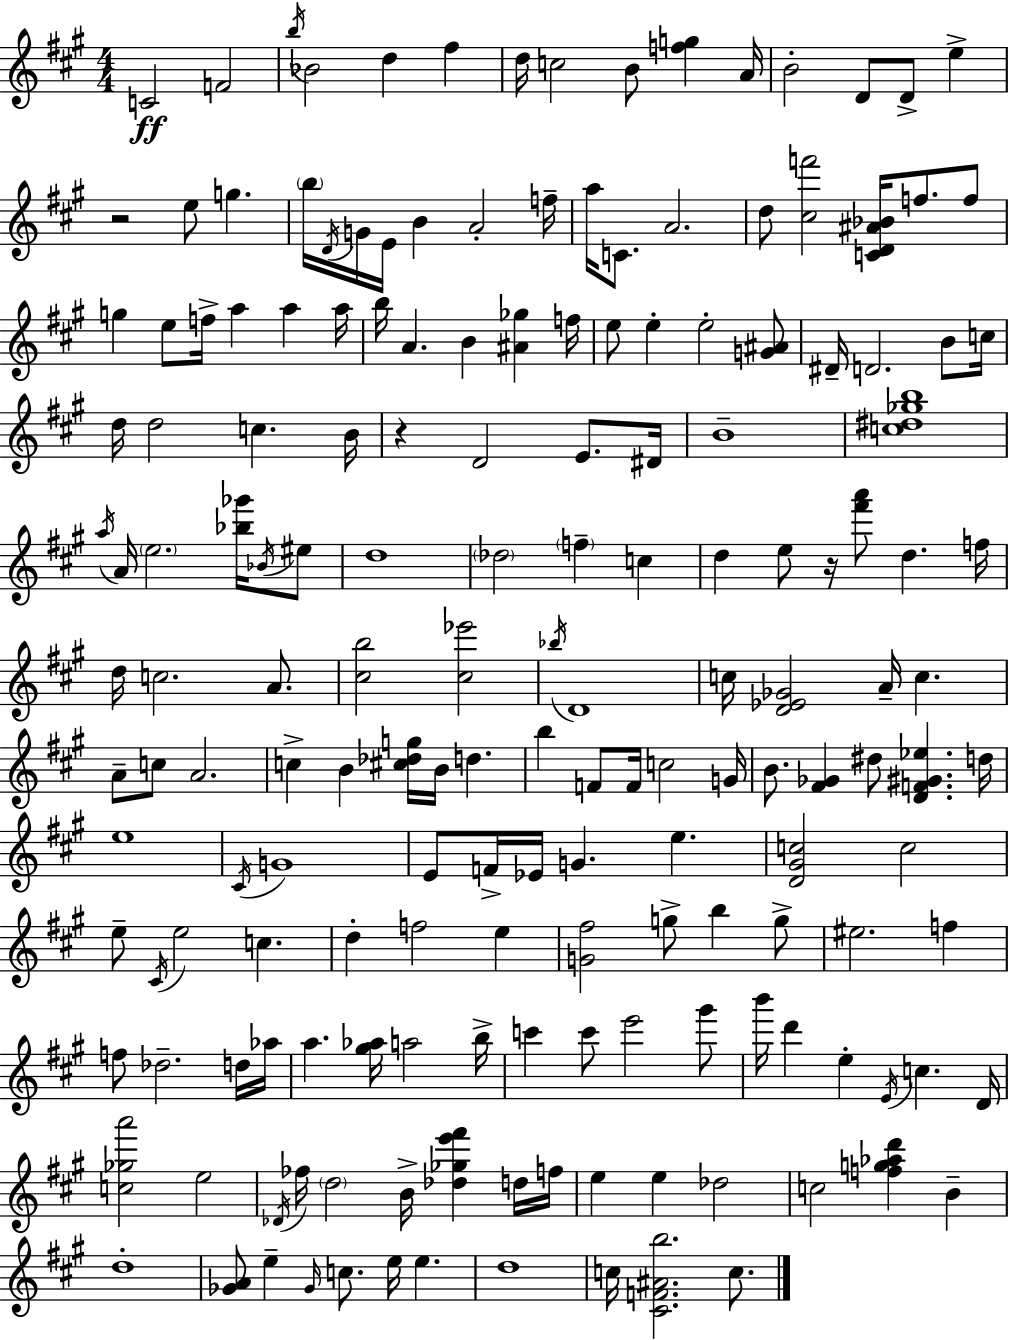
C4/h F4/h {B5/s} Bb4/h D5/q F#5/q D5/s C5/h B4/e [F5,G5]/q A4/s B4/h D4/e D4/e E5/q R/h E5/e G5/q. B5/s {D4/s} G4/s E4/s B4/q A4/h F5/s A5/s C4/e. A4/h. D5/e [C#5,F6]/h [C4,D4,A#4,Bb4]/s F5/e. F5/e G5/q E5/e F5/s A5/q A5/q A5/s B5/s A4/q. B4/q [A#4,Gb5]/q F5/s E5/e E5/q E5/h [G4,A#4]/e D#4/s D4/h. B4/e C5/s D5/s D5/h C5/q. B4/s R/q D4/h E4/e. D#4/s B4/w [C5,D#5,Gb5,B5]/w {A5/s} A4/s E5/h. [Bb5,Gb6]/s {Bb4/s} E#5/e D5/w Db5/h F5/q C5/q D5/q E5/e R/s [F#6,A6]/e D5/q. F5/s D5/s C5/h. A4/e. [C#5,B5]/h [C#5,Eb6]/h {Bb5/s} D4/w C5/s [D4,Eb4,Gb4]/h A4/s C5/q. A4/e C5/e A4/h. C5/q B4/q [C#5,Db5,G5]/s B4/s D5/q. B5/q F4/e F4/s C5/h G4/s B4/e. [F#4,Gb4]/q D#5/e [D4,F4,G#4,Eb5]/q. D5/s E5/w {C#4/s} G4/w E4/e F4/s Eb4/s G4/q. E5/q. [D4,G#4,C5]/h C5/h E5/e {C#4/s} E5/h C5/q. D5/q F5/h E5/q [G4,F#5]/h G5/e B5/q G5/e E#5/h. F5/q F5/e Db5/h. D5/s Ab5/s A5/q. [G#5,Ab5]/s A5/h B5/s C6/q C6/e E6/h G#6/e B6/s D6/q E5/q {E4/s} C5/q. D4/s [C5,Gb5,A6]/h E5/h {Db4/s} Fb5/s D5/h B4/s [Db5,Gb5,E6,F#6]/q D5/s F5/s E5/q E5/q Db5/h C5/h [F5,G5,Ab5,D6]/q B4/q D5/w [Gb4,A4]/e E5/q {Gb4/s} C5/e. E5/s E5/q. D5/w C5/s [C#4,F4,A#4,B5]/h. C5/e.